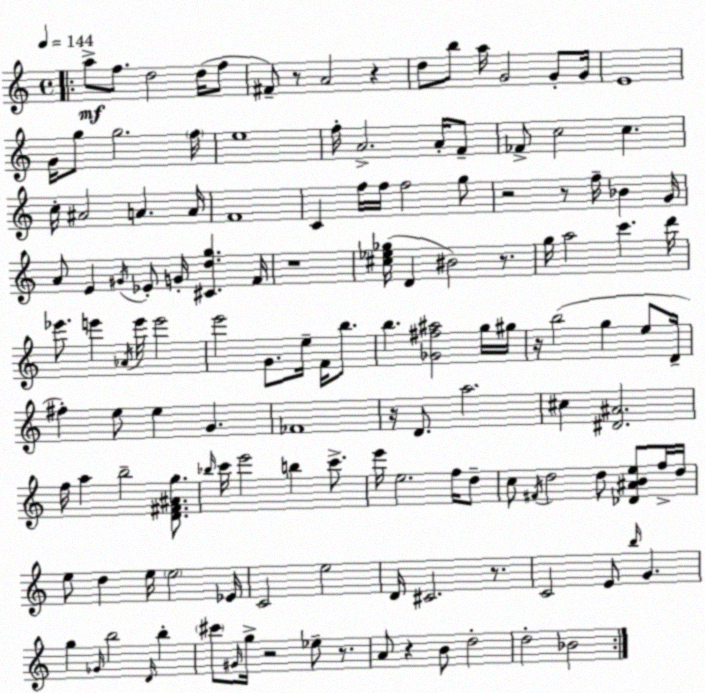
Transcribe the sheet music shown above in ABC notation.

X:1
T:
M:C
L:1/8
Q:1/4=144
K:Am
|: !mf!!accent!a f3/2 d4 (d/2 f | !tenuto!^F) z A4 z2 | d b a/2 G4 .G G/2 | E8 |
G/2 g g6 f/2 | e8 | .f/2 !accent!A6 .A/2 !tenuto!F | !accent!_F c4 c3 |
.c/2 ^A4 =A3 =A/2 | F8 | C2 f/2 f/2 f4 g | z4 z !tenuto!f/2 _B2 G/2 |
A E2 {/^G/2} ._E .=G/2 [^Cd=g]3 F/2 | z8 | ([^c_e_g]/2 D2 ^B4) z3/2 | g/2 a4 c'3 d'/2 |
_e'3/2 =e'2 {/_A/2} =e'/2 =e'4 | e'4 G3/2 !tenuto!e/2 F/2 b3/2 | b3 [_G^f^a]4 =g/2 ^g/2 | z/2 (b4 g2 e !tenuto!D/2 |
.^f2) e e2 G3 | _F8 | z/2 D3/2 a6 | ^c2 [^D^A]6 |
f/2 a2 !tenuto!b4 [D^F^Ag]3/2 | {_b/2} c'/2 e'4 =b2 !accent!c'3/2 | e'/2 e6 f/2 !tenuto!d | c {/^F/2} d4 d [_D^ABe] !accent!=f/2 =d/2 |
e d2 e/2 e4 _E/2 | C4 e4 | D/2 ^C6 z3/2 | C4 E {b/2} G3 |
g2 {_G/2} b4 {D/2} .b2 | ^c' {^G/2} !accent!=g/2 z4 !tenuto!_e z3/2 | A z2 B .d4 | .d4 _B4 :|